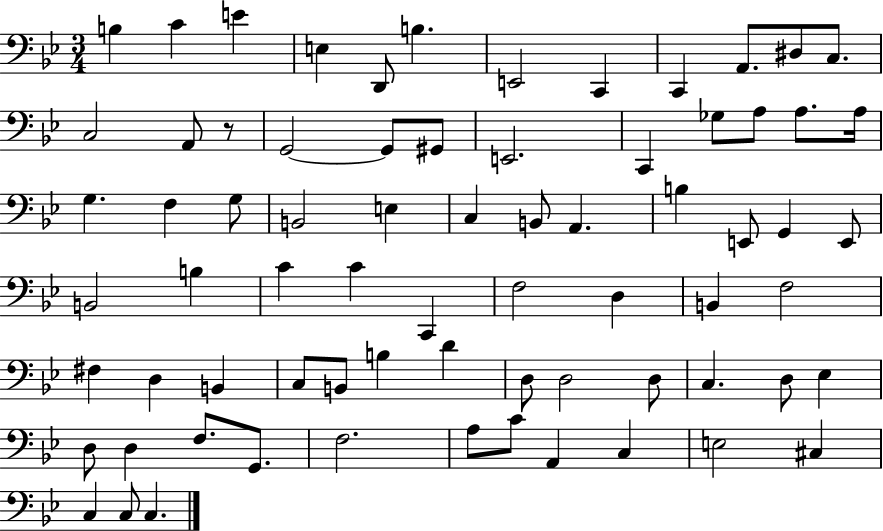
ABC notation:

X:1
T:
M:3/4
L:1/8
K:Bb clef=bass
=B,2 C2 =E2 | =E,2 D,, =B,3 | =E,,4 C,,2 | C,,2 A,,3/2 ^D, C,3/2 |
C,4 A,, z | G,,4- G,, ^G,, | =E,,6 | C,,2 _G, A, A,3/2 A,/2 |
G,3 F,2 G, | =B,,4 =E,2 | C,2 =B,, A,,3 | =B,2 =E,, G,,2 =E,, |
=B,,4 =B,2 | C2 C2 C,,2 | F,4 D,2 | =B,,2 F,4 |
^F,2 D,2 =B,,2 | C, =B,, =B,2 D2 | D, D,4 D, | C,3 D, E,2 |
D, D,2 F,3/2 G,,3/2 | F,6 | A, C A,,2 C,2 | =E,4 ^C,2 |
C,2 C, C,3 |]